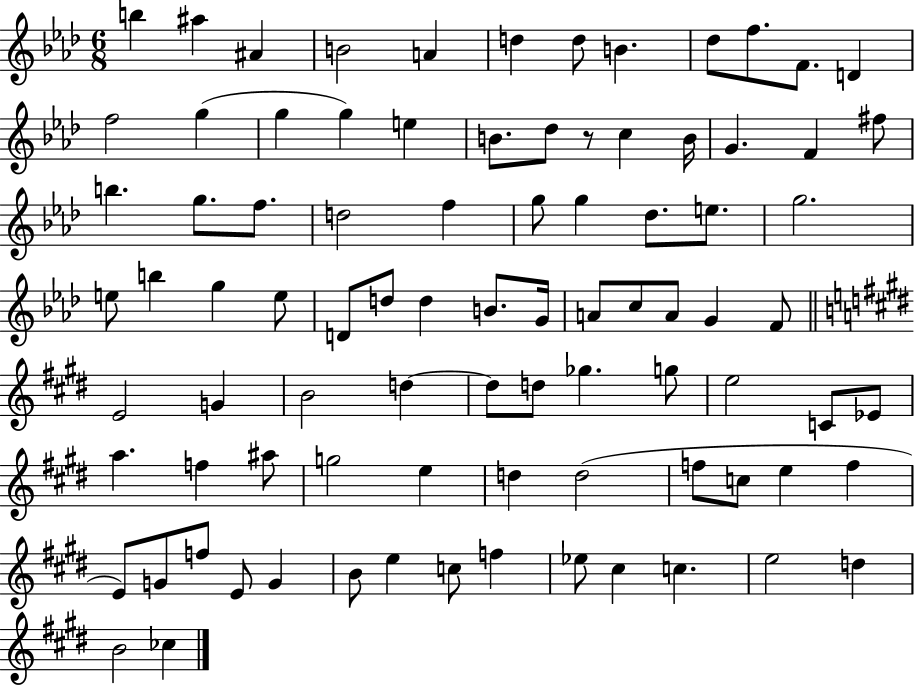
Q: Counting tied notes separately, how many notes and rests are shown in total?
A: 87